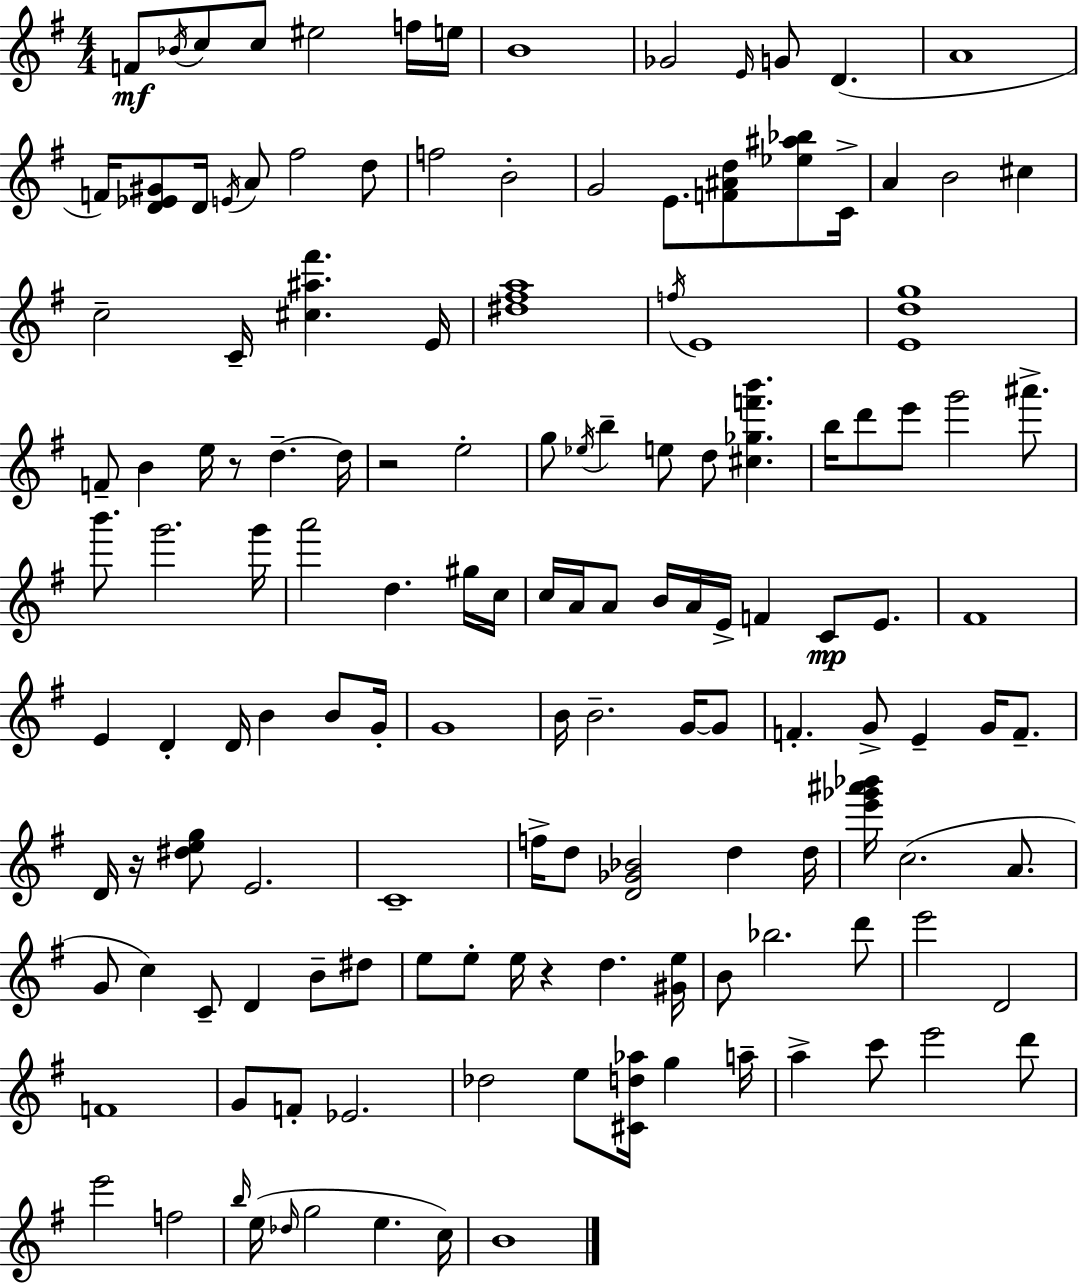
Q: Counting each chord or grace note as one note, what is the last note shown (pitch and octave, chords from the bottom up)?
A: B4